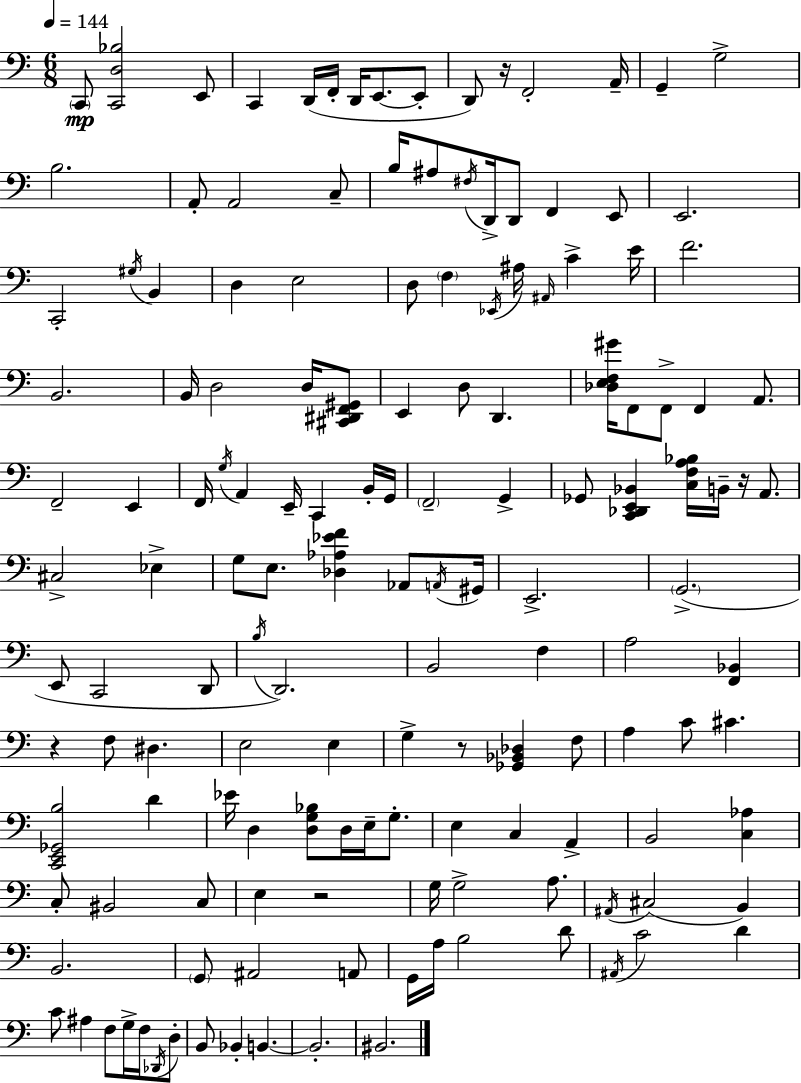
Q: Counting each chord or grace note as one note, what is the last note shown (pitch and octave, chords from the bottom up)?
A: B#2